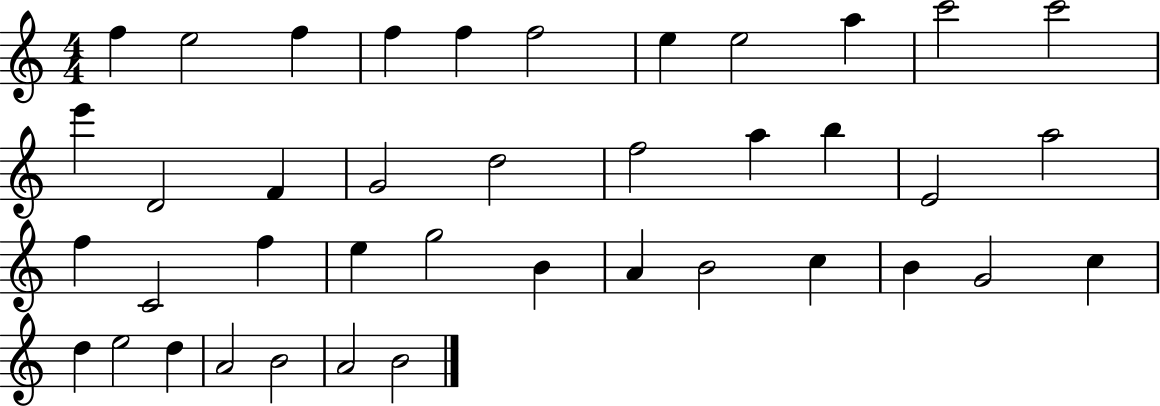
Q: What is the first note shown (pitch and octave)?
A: F5